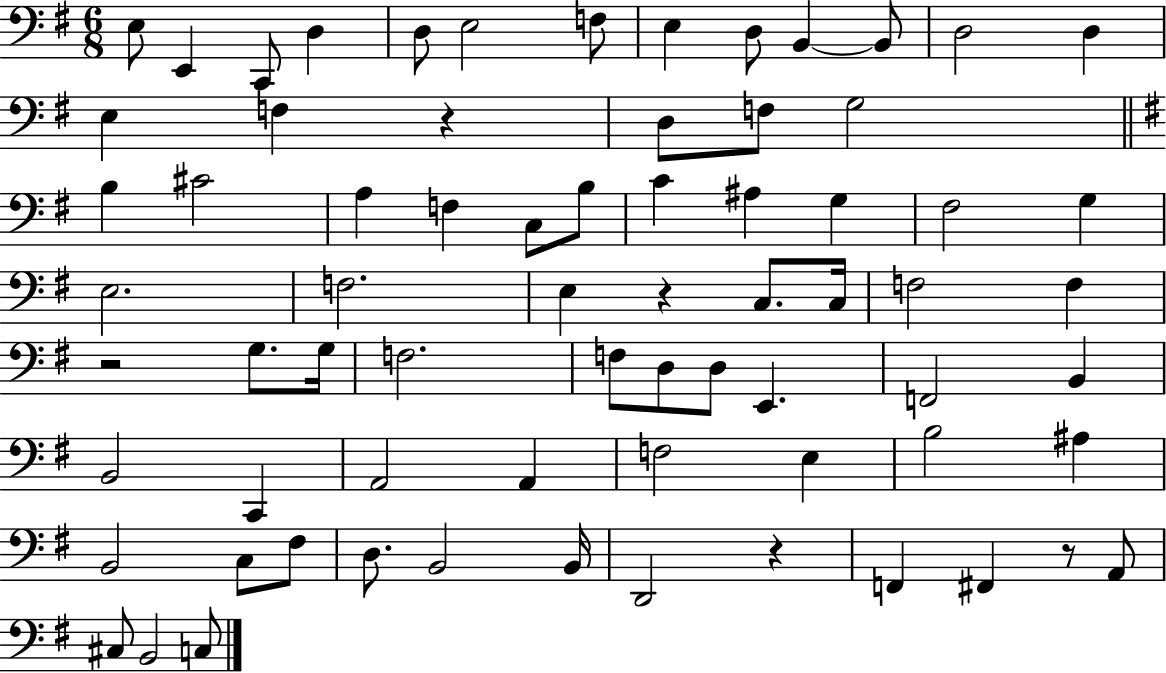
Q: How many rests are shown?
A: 5